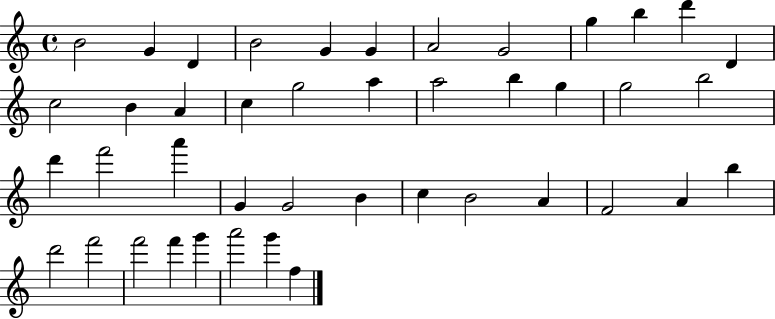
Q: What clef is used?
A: treble